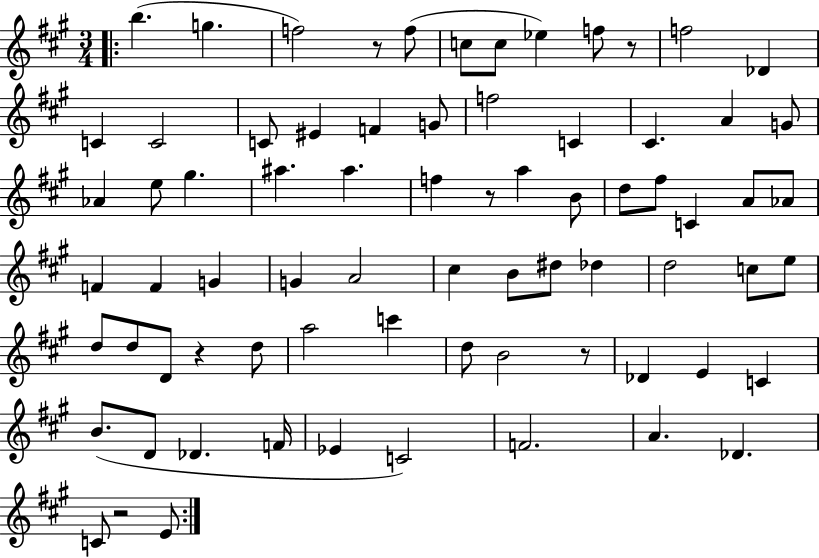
{
  \clef treble
  \numericTimeSignature
  \time 3/4
  \key a \major
  \repeat volta 2 { \bar ".|:" b''4.( g''4. | f''2) r8 f''8( | c''8 c''8 ees''4) f''8 r8 | f''2 des'4 | \break c'4 c'2 | c'8 eis'4 f'4 g'8 | f''2 c'4 | cis'4. a'4 g'8 | \break aes'4 e''8 gis''4. | ais''4. ais''4. | f''4 r8 a''4 b'8 | d''8 fis''8 c'4 a'8 aes'8 | \break f'4 f'4 g'4 | g'4 a'2 | cis''4 b'8 dis''8 des''4 | d''2 c''8 e''8 | \break d''8 d''8 d'8 r4 d''8 | a''2 c'''4 | d''8 b'2 r8 | des'4 e'4 c'4 | \break b'8.( d'8 des'4. f'16 | ees'4 c'2) | f'2. | a'4. des'4. | \break c'8 r2 e'8 | }
}